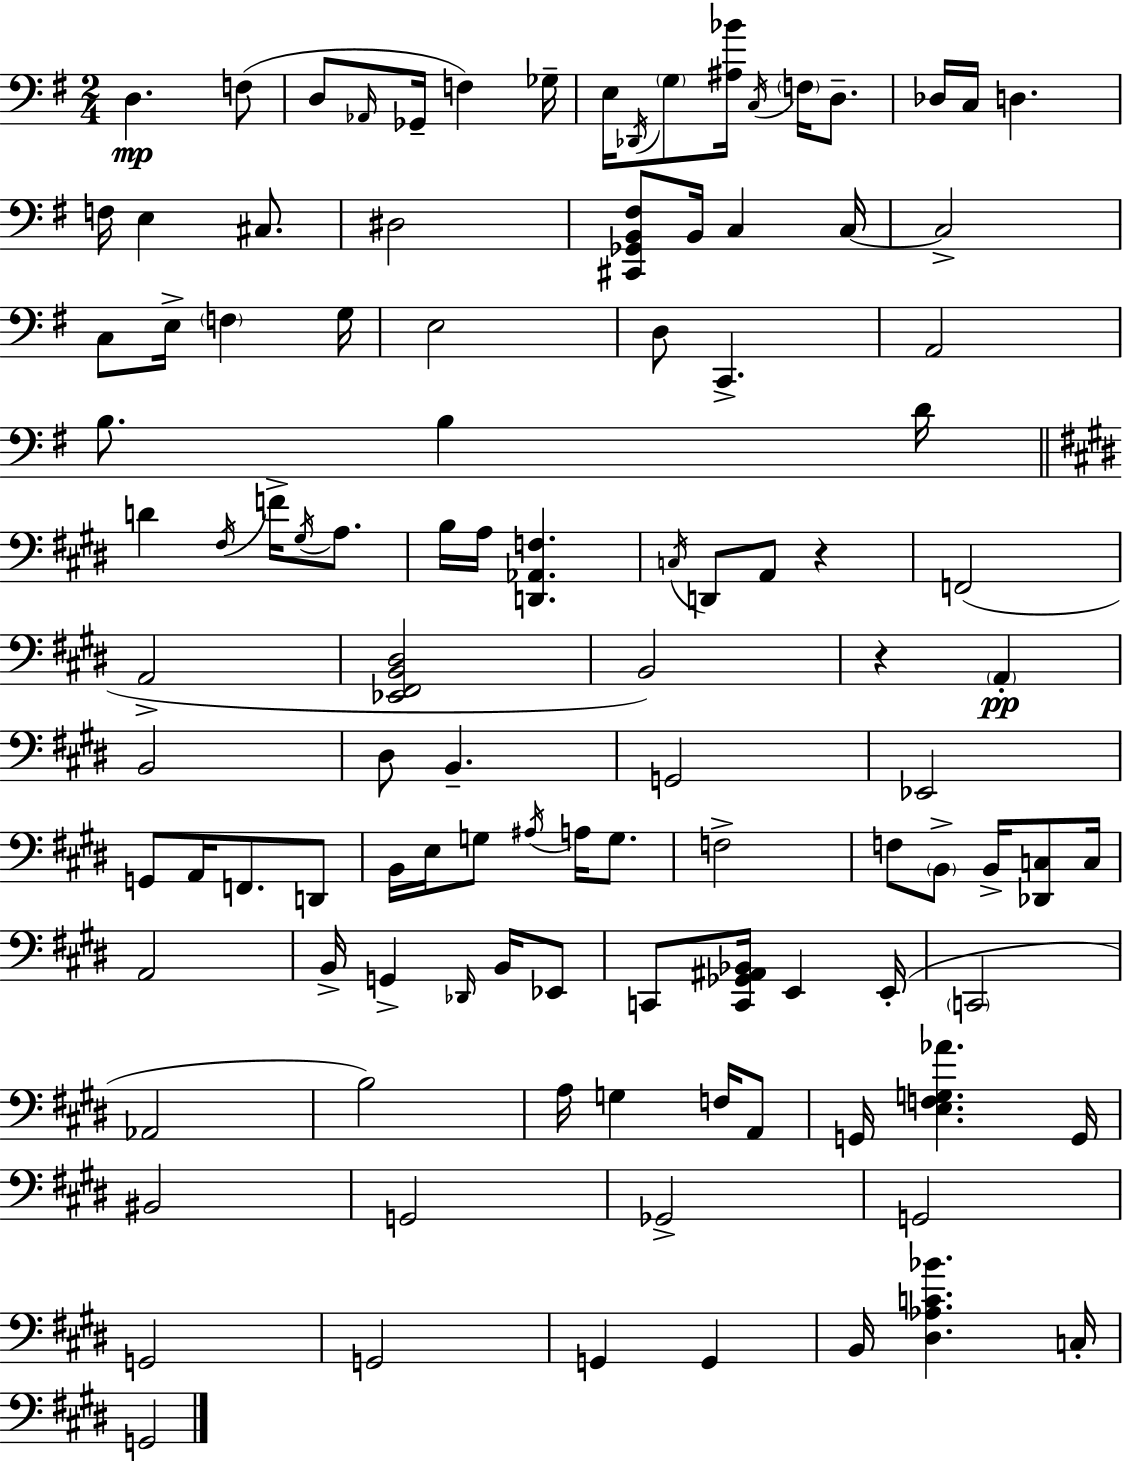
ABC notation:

X:1
T:
M:2/4
L:1/8
K:Em clef=bass
!mp!D,3 (=F, | D, {_A,,/2} !tenuto!_G,,/2 =F,2) !tenuto!_G,/2 | E,/2 {/_D,,/2} G, [^A,_B]/2 {/C,/2} =F,/2 !tenuto!=D,3/2 | _D,/2 C,/2 =D,3 |
=F,/2 E,2 ^C,3/2 | ^D,4 | [^C,,_G,,B,,F,] B,,/2 =C,2 =C,/2- | !accent!C,4 |
C, !accent!E,/2 =F,2 G,/2 | E,4 | D, !accent!C,,3 | A,,4 |
B,3/2 B,2 D/2 ||
K:E clef=bass
=D2 {/F,/2} !accent!=F/2 {/G,/2} A,3/2 | B,/2 A,/2 [=D,,_A,,=F,]3 | {/=C,/2} =D,, A,, z2 | (=F,,4 |
!accent!A,,4 | [_E,,F,,B,,D,]4 | B,,4) | z2 !pp!.A,,2 |
B,,4 | D, !tenuto!B,,3 | =G,,4 | _E,,4 |
=G,, A,,/2 =F,,3/2 =D,, | B,,/2 E,/2 =G, {/^A,/2} =A,/2 =G,3/2 | !accent!=F,4 | =F, !accent!B,, !accent!B,,/2 [_D,,=C,] =C,/2 |
A,,4 | !accent!B,,/2 !accent!=G,,2 {_D,,/2} B,,/2 _E,, | =C,, [=C,,_G,,^A,,_B,,]/2 E,,2 (.E,,/2 | =C,,4 |
_A,,4 | B,4) | A,/2 =G,2 =F,/2 A,, | =G,,/2 [E,=F,=G,_A]3 =G,,/2 |
^B,,4 | =G,,4 | !accent!_G,,4 | =G,,4 |
=G,,4 | =G,,4 | =G,,2 =G,,2 | B,,/2 [D,_A,=C_B]3 .=C,/2 |
=G,,4 |]